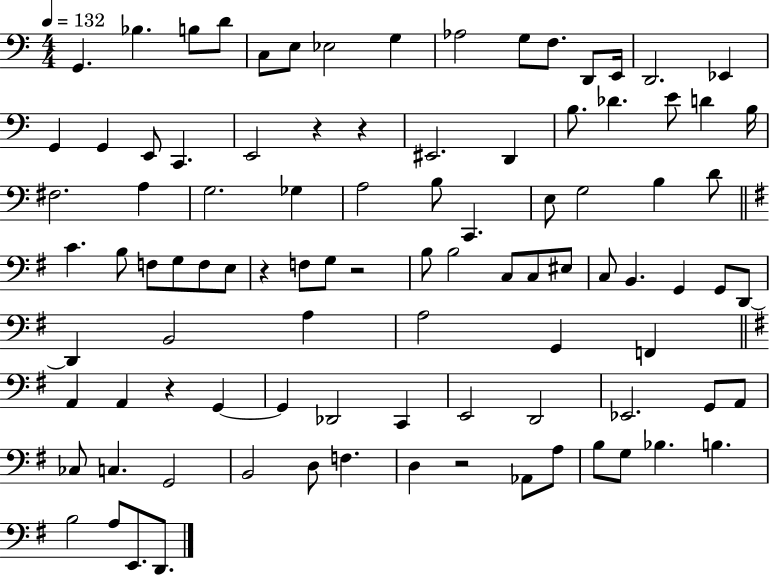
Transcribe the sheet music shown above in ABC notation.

X:1
T:
M:4/4
L:1/8
Q:1/4=132
K:C clef=bass
G,,3 _B,3 =B, D | C, E, _E,4 G,2 | _A,4 G, F,3/2 D,, E,,/2 | D,,6 _E,,2 |
G,,2 G,,2 E,, C,,3 | E,,4 z2 z2 | ^E,,6 D,,2 | B,3/2 _D3 E =D2 B,/2 |
^F,6 A,2 | G,6 _G,2 | A,4 B, C,,3 | E, G,4 B,2 D ||
K:G clef=bass
C3 B, =F, G, =F, E, | z2 =F, G, z4 | B, B,4 C, C, ^E, | C, B,,3 G,,2 G,, D,,- |
D,,2 B,,4 A,2 | A,4 G,,2 =F,,2 ||
K:Em clef=bass
A,,2 A,,2 z2 G,,2- | G,,2 _D,,4 C,,2 | E,,4 D,,4 | _E,,6 G,, A,, |
_C, =C,3 G,,4 | B,,4 D, =F,3 | D,2 z4 _A,, =A, | B, G, _B,3 =B,3 |
B,4 A, E,,3/2 D,,3/2 |]